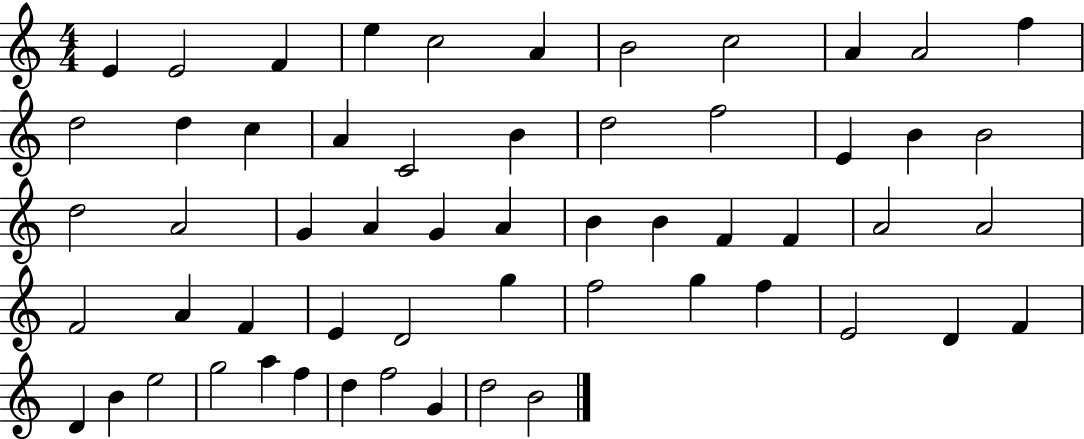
E4/q E4/h F4/q E5/q C5/h A4/q B4/h C5/h A4/q A4/h F5/q D5/h D5/q C5/q A4/q C4/h B4/q D5/h F5/h E4/q B4/q B4/h D5/h A4/h G4/q A4/q G4/q A4/q B4/q B4/q F4/q F4/q A4/h A4/h F4/h A4/q F4/q E4/q D4/h G5/q F5/h G5/q F5/q E4/h D4/q F4/q D4/q B4/q E5/h G5/h A5/q F5/q D5/q F5/h G4/q D5/h B4/h